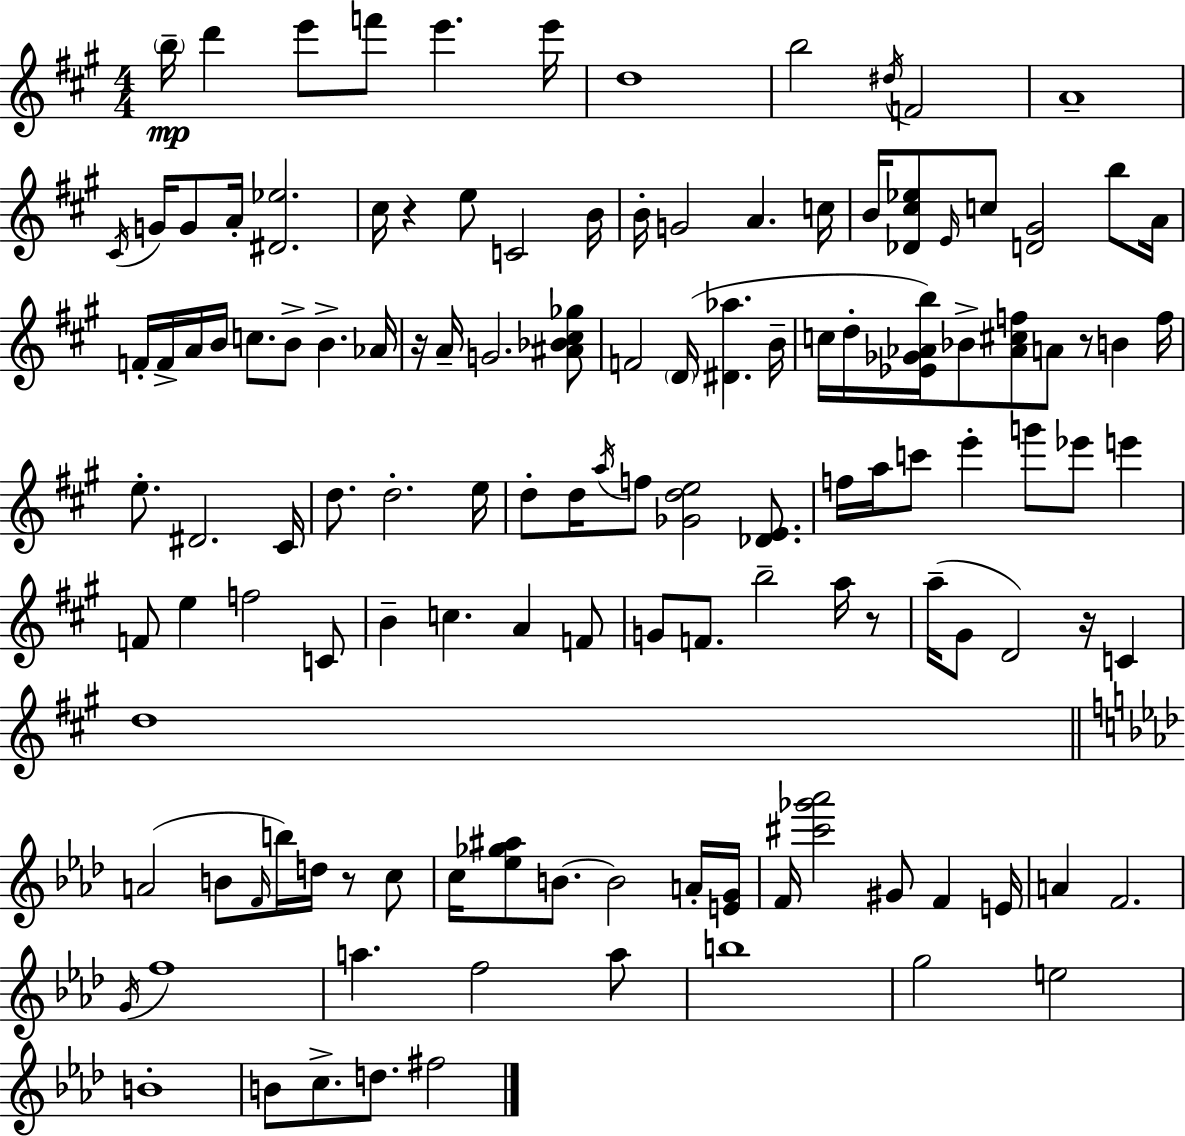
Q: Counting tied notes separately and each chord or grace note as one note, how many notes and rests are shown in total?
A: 128